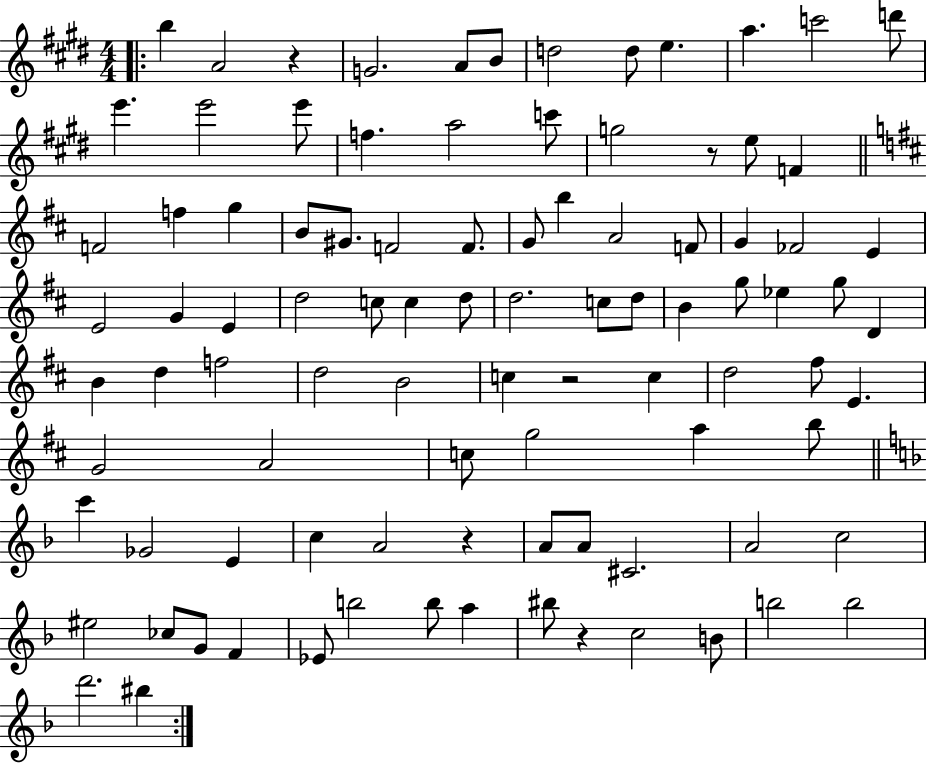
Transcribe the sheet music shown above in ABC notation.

X:1
T:
M:4/4
L:1/8
K:E
|: b2 A4 z2 | =G6 A B | =d4 =d e3 | a3 =c'4 =d' |
e'3 e'4 e' | =f3 a4 =c' | =g4 z e =F2 ||
K:D
=F4 =f2 g2 | B ^G3/2 =F4 =F3/2 | G b2 A4 =F | G2 _F4 E2 |
E4 G2 E2 | d4 =c =c2 d | d6 =c d | B2 g _e2 g D2 |
B2 d2 =f4 | d4 B4 | =c2 z4 =c2 | d4 f E3 |
G4 A4 | =c g4 a2 b ||
K:F
c'2 _G4 E2 | c2 A4 z2 | A A ^C6 | A4 c4 |
^e4 _c G F2 | _E =b4 =b a2 | ^b z2 c4 =B | =b4 =b4 |
d'6 ^b2 :|